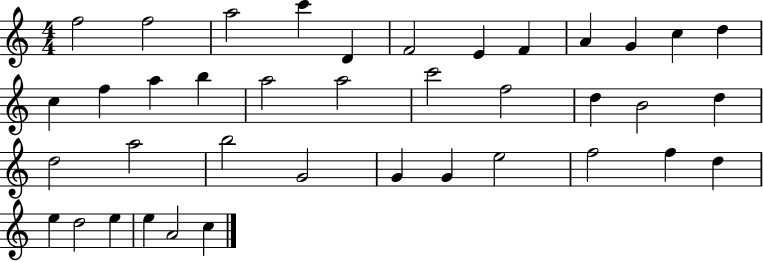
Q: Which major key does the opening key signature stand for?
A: C major